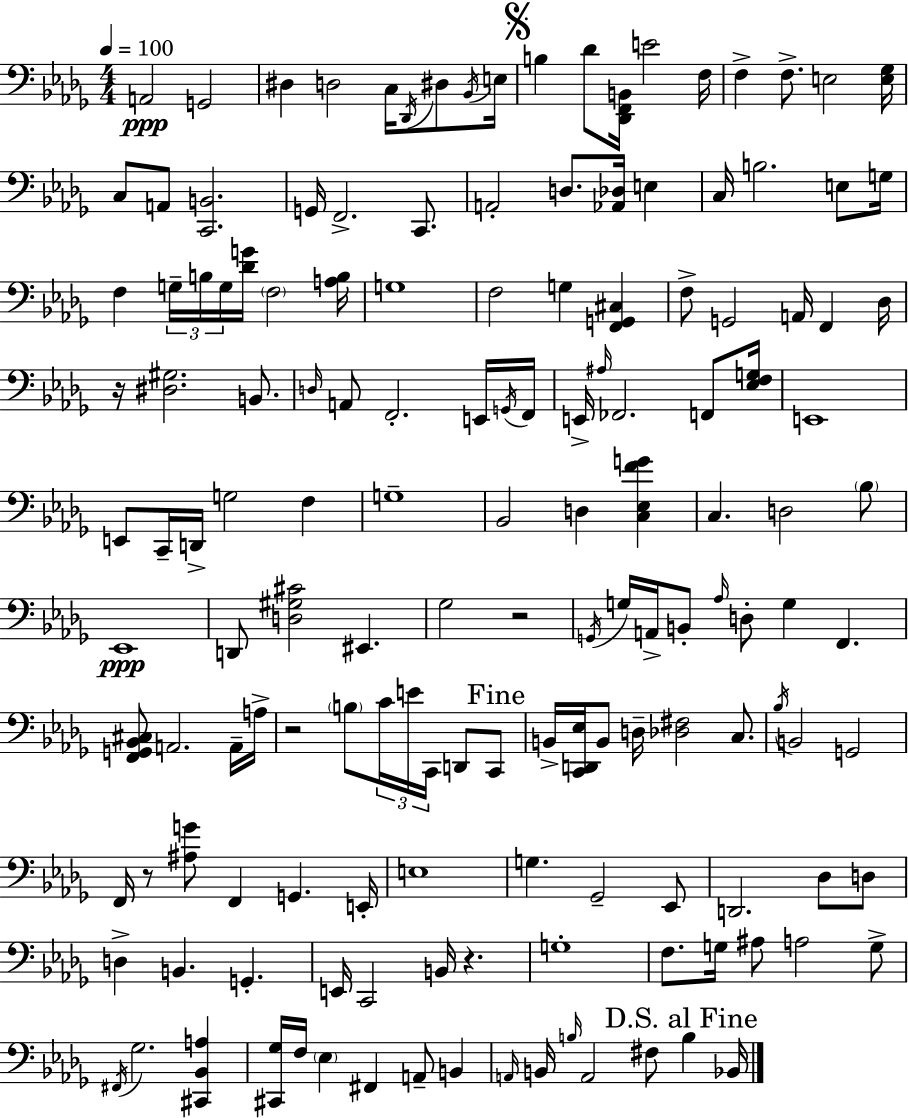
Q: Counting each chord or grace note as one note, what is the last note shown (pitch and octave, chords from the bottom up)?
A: Bb2